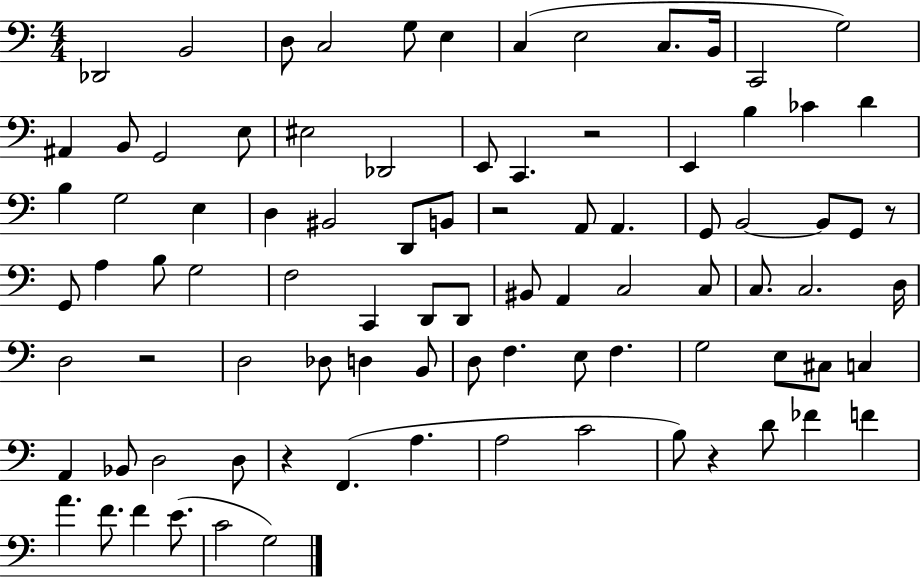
X:1
T:
M:4/4
L:1/8
K:C clef=bass
_D,,4 B,,4 | D, C,4 G, E,2 | (C,2 E,4 C,3/2 B,,/2 | C,,4 G,4) |
^A,,2 B,, G,,4 E, | ^E,4 _D,,4 | E,, C,,3 z4 | E,,2 B,2 _C2 D2 |
B,2 G,4 E,2 | D,2 ^B,,4 D,, =B,, | z4 A,, A,,3 | G,, B,,4- B,, G,, z |
G,, A,2 B, G,4 | F,4 C,,2 D,, D,, | ^B,, A,,2 C,4 C, | C,3/2 C,6 D,/2 |
D,4 z4 | D,4 _D, =D,2 B,, | D, F,3 E, F,3 | G,4 E, ^C, =C,2 |
A,,2 _B,, D,4 D, | z2 (F,,3 A,3 | A,4 C4 | B,) z2 D _F2 =F2 |
A3 F3/2 F2 (E3/2 | C4 G,4) |]